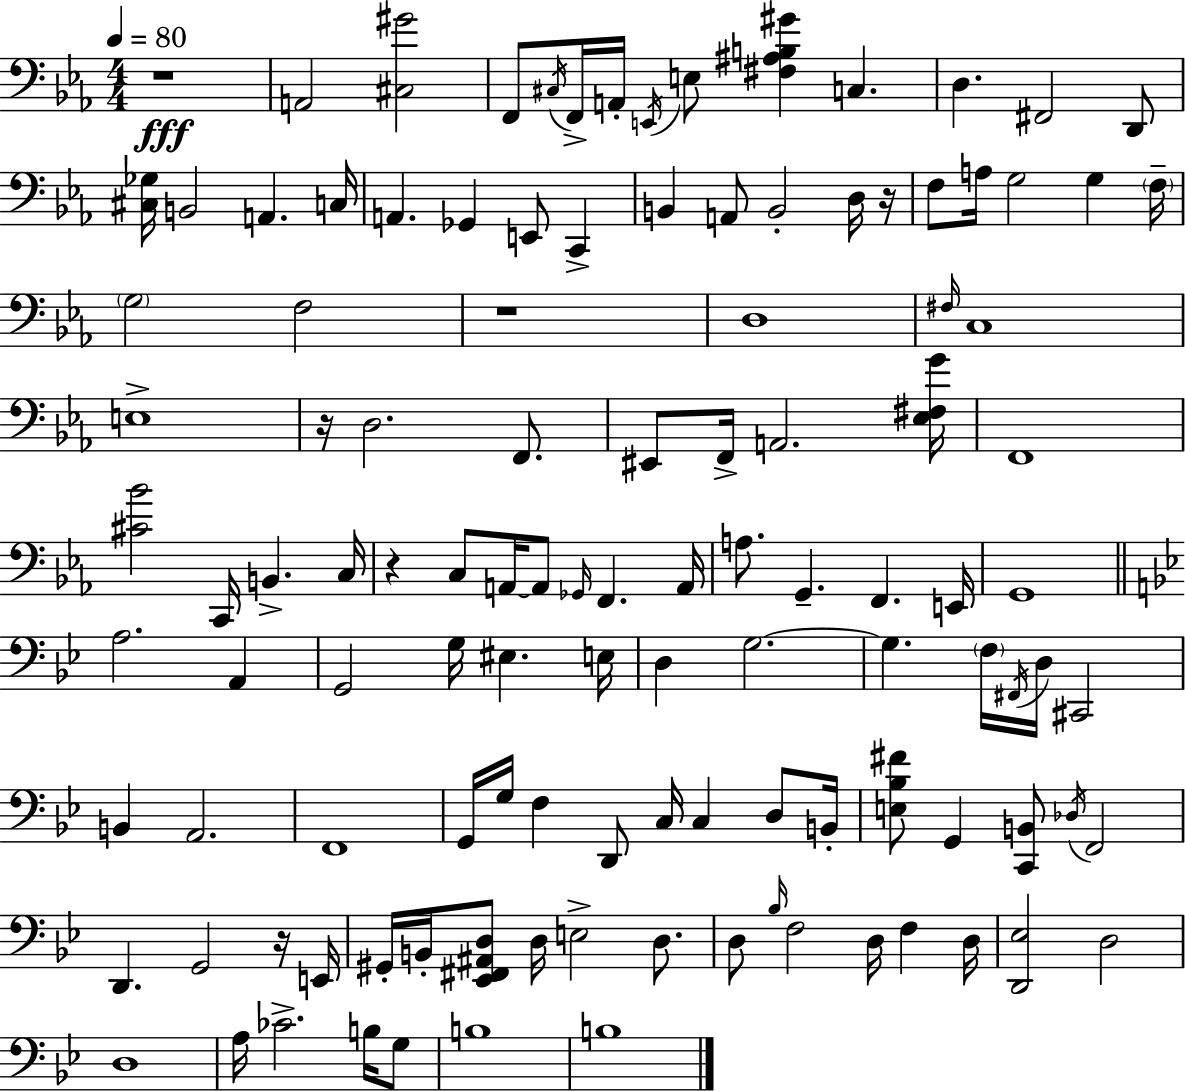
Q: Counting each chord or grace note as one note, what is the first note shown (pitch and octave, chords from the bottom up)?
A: A2